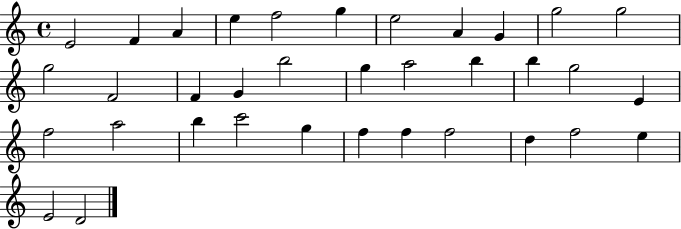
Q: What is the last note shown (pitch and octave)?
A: D4